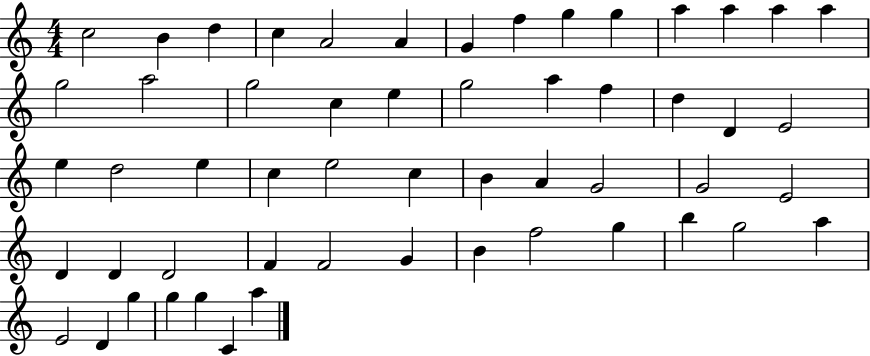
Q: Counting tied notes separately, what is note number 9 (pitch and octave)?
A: G5